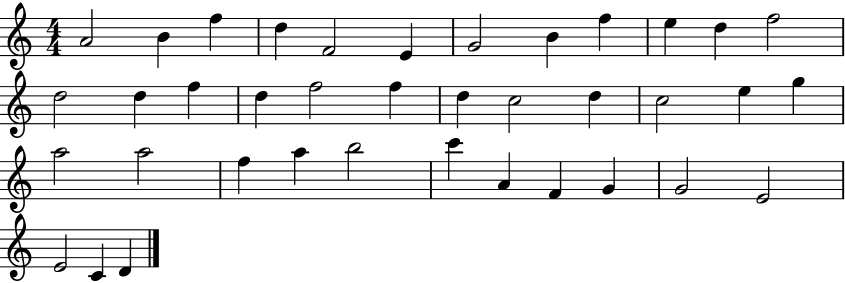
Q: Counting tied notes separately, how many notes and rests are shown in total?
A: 38